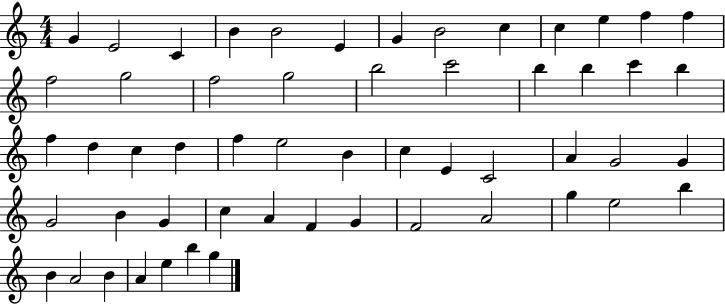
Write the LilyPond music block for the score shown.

{
  \clef treble
  \numericTimeSignature
  \time 4/4
  \key c \major
  g'4 e'2 c'4 | b'4 b'2 e'4 | g'4 b'2 c''4 | c''4 e''4 f''4 f''4 | \break f''2 g''2 | f''2 g''2 | b''2 c'''2 | b''4 b''4 c'''4 b''4 | \break f''4 d''4 c''4 d''4 | f''4 e''2 b'4 | c''4 e'4 c'2 | a'4 g'2 g'4 | \break g'2 b'4 g'4 | c''4 a'4 f'4 g'4 | f'2 a'2 | g''4 e''2 b''4 | \break b'4 a'2 b'4 | a'4 e''4 b''4 g''4 | \bar "|."
}